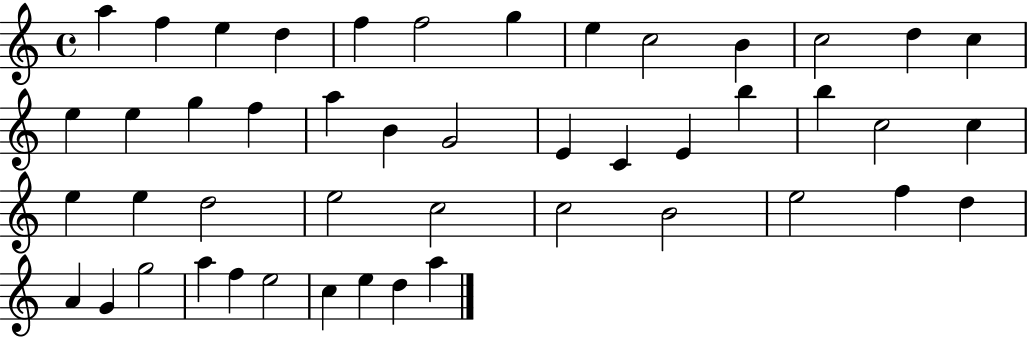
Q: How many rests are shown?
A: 0